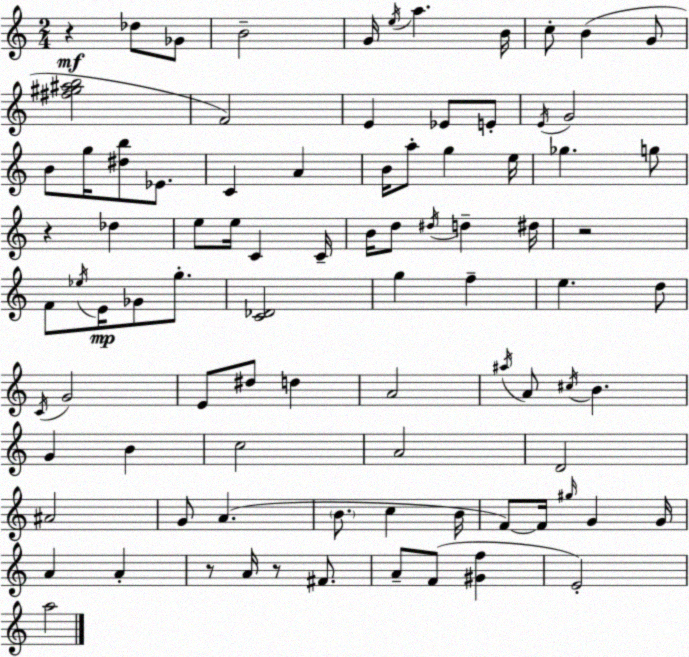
X:1
T:
M:2/4
L:1/8
K:C
!mf!z2 _d _G | !tenuto!B4 | G/2 {/e/2} a3 B/2 | .c (B2 G |
[^f^g^ab]4 | F4) | E2 _E .=E | {/E/2} G4 |
B g/2 [^db] _E3/2 | C2 A2 | B/2 .a g2 e/2 | _g3 =g |
z2 _d2 | e e/2 C2 !tenuto!C/2 | B/2 d {/^d/2} !tenuto!=d2 ^d/2 | z4 |
F {/_e/2} !mp!=E/2 _G .=g3/2 | [C_D]4 | g2 !tenuto!f2 | e3 d |
{/C/2} G4 | E ^d =d2 | A4 | {/^a/2} =A {/^c/2} B3 |
G2 B2 | c4 | A4 | D4 |
^A4 | G (A3 | B3/2 c2 B/2 | F-) F/2 {^g/2} =G2 =G/2 |
A2 .A2 | z A/2 z ^F3/2 | !tenuto!A (F [^Gf]2 | .E4) |
a4 |]